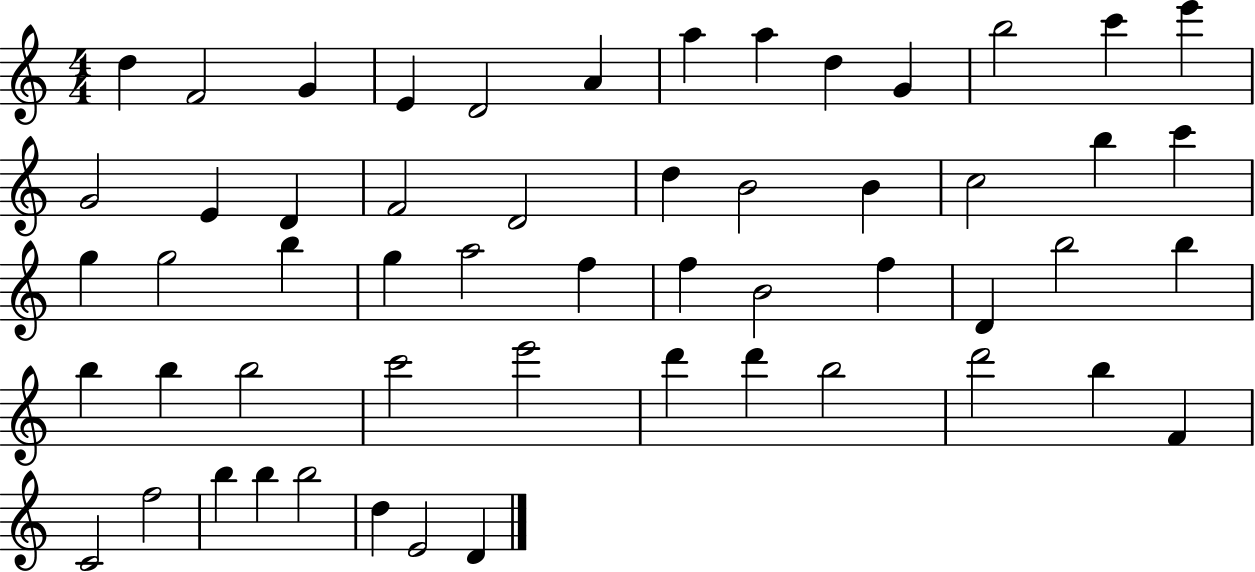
{
  \clef treble
  \numericTimeSignature
  \time 4/4
  \key c \major
  d''4 f'2 g'4 | e'4 d'2 a'4 | a''4 a''4 d''4 g'4 | b''2 c'''4 e'''4 | \break g'2 e'4 d'4 | f'2 d'2 | d''4 b'2 b'4 | c''2 b''4 c'''4 | \break g''4 g''2 b''4 | g''4 a''2 f''4 | f''4 b'2 f''4 | d'4 b''2 b''4 | \break b''4 b''4 b''2 | c'''2 e'''2 | d'''4 d'''4 b''2 | d'''2 b''4 f'4 | \break c'2 f''2 | b''4 b''4 b''2 | d''4 e'2 d'4 | \bar "|."
}